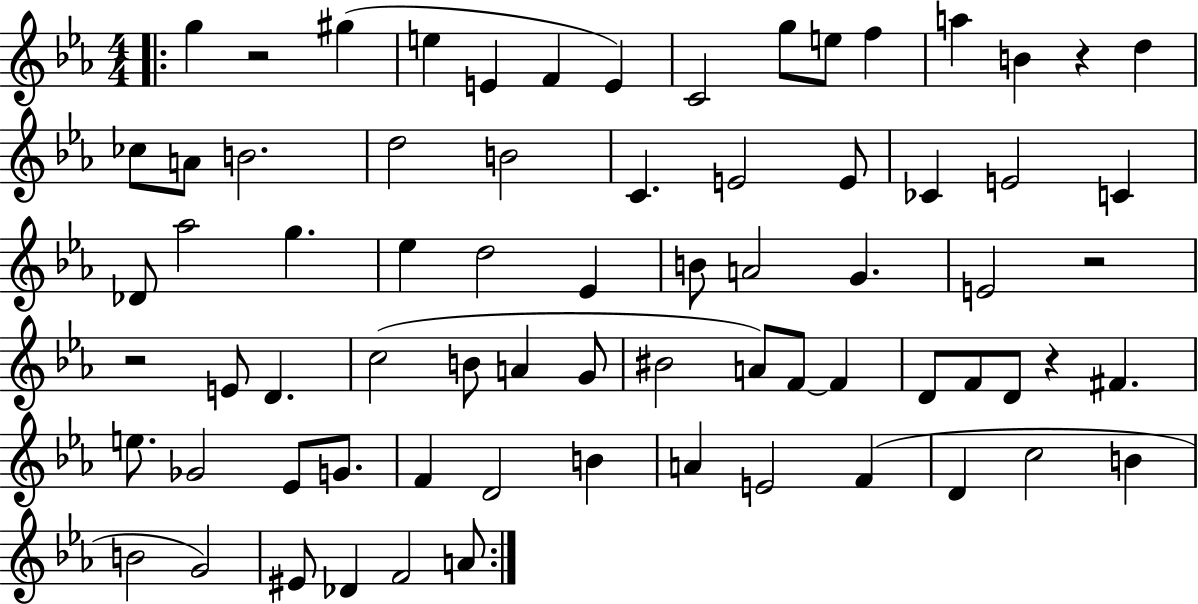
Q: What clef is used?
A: treble